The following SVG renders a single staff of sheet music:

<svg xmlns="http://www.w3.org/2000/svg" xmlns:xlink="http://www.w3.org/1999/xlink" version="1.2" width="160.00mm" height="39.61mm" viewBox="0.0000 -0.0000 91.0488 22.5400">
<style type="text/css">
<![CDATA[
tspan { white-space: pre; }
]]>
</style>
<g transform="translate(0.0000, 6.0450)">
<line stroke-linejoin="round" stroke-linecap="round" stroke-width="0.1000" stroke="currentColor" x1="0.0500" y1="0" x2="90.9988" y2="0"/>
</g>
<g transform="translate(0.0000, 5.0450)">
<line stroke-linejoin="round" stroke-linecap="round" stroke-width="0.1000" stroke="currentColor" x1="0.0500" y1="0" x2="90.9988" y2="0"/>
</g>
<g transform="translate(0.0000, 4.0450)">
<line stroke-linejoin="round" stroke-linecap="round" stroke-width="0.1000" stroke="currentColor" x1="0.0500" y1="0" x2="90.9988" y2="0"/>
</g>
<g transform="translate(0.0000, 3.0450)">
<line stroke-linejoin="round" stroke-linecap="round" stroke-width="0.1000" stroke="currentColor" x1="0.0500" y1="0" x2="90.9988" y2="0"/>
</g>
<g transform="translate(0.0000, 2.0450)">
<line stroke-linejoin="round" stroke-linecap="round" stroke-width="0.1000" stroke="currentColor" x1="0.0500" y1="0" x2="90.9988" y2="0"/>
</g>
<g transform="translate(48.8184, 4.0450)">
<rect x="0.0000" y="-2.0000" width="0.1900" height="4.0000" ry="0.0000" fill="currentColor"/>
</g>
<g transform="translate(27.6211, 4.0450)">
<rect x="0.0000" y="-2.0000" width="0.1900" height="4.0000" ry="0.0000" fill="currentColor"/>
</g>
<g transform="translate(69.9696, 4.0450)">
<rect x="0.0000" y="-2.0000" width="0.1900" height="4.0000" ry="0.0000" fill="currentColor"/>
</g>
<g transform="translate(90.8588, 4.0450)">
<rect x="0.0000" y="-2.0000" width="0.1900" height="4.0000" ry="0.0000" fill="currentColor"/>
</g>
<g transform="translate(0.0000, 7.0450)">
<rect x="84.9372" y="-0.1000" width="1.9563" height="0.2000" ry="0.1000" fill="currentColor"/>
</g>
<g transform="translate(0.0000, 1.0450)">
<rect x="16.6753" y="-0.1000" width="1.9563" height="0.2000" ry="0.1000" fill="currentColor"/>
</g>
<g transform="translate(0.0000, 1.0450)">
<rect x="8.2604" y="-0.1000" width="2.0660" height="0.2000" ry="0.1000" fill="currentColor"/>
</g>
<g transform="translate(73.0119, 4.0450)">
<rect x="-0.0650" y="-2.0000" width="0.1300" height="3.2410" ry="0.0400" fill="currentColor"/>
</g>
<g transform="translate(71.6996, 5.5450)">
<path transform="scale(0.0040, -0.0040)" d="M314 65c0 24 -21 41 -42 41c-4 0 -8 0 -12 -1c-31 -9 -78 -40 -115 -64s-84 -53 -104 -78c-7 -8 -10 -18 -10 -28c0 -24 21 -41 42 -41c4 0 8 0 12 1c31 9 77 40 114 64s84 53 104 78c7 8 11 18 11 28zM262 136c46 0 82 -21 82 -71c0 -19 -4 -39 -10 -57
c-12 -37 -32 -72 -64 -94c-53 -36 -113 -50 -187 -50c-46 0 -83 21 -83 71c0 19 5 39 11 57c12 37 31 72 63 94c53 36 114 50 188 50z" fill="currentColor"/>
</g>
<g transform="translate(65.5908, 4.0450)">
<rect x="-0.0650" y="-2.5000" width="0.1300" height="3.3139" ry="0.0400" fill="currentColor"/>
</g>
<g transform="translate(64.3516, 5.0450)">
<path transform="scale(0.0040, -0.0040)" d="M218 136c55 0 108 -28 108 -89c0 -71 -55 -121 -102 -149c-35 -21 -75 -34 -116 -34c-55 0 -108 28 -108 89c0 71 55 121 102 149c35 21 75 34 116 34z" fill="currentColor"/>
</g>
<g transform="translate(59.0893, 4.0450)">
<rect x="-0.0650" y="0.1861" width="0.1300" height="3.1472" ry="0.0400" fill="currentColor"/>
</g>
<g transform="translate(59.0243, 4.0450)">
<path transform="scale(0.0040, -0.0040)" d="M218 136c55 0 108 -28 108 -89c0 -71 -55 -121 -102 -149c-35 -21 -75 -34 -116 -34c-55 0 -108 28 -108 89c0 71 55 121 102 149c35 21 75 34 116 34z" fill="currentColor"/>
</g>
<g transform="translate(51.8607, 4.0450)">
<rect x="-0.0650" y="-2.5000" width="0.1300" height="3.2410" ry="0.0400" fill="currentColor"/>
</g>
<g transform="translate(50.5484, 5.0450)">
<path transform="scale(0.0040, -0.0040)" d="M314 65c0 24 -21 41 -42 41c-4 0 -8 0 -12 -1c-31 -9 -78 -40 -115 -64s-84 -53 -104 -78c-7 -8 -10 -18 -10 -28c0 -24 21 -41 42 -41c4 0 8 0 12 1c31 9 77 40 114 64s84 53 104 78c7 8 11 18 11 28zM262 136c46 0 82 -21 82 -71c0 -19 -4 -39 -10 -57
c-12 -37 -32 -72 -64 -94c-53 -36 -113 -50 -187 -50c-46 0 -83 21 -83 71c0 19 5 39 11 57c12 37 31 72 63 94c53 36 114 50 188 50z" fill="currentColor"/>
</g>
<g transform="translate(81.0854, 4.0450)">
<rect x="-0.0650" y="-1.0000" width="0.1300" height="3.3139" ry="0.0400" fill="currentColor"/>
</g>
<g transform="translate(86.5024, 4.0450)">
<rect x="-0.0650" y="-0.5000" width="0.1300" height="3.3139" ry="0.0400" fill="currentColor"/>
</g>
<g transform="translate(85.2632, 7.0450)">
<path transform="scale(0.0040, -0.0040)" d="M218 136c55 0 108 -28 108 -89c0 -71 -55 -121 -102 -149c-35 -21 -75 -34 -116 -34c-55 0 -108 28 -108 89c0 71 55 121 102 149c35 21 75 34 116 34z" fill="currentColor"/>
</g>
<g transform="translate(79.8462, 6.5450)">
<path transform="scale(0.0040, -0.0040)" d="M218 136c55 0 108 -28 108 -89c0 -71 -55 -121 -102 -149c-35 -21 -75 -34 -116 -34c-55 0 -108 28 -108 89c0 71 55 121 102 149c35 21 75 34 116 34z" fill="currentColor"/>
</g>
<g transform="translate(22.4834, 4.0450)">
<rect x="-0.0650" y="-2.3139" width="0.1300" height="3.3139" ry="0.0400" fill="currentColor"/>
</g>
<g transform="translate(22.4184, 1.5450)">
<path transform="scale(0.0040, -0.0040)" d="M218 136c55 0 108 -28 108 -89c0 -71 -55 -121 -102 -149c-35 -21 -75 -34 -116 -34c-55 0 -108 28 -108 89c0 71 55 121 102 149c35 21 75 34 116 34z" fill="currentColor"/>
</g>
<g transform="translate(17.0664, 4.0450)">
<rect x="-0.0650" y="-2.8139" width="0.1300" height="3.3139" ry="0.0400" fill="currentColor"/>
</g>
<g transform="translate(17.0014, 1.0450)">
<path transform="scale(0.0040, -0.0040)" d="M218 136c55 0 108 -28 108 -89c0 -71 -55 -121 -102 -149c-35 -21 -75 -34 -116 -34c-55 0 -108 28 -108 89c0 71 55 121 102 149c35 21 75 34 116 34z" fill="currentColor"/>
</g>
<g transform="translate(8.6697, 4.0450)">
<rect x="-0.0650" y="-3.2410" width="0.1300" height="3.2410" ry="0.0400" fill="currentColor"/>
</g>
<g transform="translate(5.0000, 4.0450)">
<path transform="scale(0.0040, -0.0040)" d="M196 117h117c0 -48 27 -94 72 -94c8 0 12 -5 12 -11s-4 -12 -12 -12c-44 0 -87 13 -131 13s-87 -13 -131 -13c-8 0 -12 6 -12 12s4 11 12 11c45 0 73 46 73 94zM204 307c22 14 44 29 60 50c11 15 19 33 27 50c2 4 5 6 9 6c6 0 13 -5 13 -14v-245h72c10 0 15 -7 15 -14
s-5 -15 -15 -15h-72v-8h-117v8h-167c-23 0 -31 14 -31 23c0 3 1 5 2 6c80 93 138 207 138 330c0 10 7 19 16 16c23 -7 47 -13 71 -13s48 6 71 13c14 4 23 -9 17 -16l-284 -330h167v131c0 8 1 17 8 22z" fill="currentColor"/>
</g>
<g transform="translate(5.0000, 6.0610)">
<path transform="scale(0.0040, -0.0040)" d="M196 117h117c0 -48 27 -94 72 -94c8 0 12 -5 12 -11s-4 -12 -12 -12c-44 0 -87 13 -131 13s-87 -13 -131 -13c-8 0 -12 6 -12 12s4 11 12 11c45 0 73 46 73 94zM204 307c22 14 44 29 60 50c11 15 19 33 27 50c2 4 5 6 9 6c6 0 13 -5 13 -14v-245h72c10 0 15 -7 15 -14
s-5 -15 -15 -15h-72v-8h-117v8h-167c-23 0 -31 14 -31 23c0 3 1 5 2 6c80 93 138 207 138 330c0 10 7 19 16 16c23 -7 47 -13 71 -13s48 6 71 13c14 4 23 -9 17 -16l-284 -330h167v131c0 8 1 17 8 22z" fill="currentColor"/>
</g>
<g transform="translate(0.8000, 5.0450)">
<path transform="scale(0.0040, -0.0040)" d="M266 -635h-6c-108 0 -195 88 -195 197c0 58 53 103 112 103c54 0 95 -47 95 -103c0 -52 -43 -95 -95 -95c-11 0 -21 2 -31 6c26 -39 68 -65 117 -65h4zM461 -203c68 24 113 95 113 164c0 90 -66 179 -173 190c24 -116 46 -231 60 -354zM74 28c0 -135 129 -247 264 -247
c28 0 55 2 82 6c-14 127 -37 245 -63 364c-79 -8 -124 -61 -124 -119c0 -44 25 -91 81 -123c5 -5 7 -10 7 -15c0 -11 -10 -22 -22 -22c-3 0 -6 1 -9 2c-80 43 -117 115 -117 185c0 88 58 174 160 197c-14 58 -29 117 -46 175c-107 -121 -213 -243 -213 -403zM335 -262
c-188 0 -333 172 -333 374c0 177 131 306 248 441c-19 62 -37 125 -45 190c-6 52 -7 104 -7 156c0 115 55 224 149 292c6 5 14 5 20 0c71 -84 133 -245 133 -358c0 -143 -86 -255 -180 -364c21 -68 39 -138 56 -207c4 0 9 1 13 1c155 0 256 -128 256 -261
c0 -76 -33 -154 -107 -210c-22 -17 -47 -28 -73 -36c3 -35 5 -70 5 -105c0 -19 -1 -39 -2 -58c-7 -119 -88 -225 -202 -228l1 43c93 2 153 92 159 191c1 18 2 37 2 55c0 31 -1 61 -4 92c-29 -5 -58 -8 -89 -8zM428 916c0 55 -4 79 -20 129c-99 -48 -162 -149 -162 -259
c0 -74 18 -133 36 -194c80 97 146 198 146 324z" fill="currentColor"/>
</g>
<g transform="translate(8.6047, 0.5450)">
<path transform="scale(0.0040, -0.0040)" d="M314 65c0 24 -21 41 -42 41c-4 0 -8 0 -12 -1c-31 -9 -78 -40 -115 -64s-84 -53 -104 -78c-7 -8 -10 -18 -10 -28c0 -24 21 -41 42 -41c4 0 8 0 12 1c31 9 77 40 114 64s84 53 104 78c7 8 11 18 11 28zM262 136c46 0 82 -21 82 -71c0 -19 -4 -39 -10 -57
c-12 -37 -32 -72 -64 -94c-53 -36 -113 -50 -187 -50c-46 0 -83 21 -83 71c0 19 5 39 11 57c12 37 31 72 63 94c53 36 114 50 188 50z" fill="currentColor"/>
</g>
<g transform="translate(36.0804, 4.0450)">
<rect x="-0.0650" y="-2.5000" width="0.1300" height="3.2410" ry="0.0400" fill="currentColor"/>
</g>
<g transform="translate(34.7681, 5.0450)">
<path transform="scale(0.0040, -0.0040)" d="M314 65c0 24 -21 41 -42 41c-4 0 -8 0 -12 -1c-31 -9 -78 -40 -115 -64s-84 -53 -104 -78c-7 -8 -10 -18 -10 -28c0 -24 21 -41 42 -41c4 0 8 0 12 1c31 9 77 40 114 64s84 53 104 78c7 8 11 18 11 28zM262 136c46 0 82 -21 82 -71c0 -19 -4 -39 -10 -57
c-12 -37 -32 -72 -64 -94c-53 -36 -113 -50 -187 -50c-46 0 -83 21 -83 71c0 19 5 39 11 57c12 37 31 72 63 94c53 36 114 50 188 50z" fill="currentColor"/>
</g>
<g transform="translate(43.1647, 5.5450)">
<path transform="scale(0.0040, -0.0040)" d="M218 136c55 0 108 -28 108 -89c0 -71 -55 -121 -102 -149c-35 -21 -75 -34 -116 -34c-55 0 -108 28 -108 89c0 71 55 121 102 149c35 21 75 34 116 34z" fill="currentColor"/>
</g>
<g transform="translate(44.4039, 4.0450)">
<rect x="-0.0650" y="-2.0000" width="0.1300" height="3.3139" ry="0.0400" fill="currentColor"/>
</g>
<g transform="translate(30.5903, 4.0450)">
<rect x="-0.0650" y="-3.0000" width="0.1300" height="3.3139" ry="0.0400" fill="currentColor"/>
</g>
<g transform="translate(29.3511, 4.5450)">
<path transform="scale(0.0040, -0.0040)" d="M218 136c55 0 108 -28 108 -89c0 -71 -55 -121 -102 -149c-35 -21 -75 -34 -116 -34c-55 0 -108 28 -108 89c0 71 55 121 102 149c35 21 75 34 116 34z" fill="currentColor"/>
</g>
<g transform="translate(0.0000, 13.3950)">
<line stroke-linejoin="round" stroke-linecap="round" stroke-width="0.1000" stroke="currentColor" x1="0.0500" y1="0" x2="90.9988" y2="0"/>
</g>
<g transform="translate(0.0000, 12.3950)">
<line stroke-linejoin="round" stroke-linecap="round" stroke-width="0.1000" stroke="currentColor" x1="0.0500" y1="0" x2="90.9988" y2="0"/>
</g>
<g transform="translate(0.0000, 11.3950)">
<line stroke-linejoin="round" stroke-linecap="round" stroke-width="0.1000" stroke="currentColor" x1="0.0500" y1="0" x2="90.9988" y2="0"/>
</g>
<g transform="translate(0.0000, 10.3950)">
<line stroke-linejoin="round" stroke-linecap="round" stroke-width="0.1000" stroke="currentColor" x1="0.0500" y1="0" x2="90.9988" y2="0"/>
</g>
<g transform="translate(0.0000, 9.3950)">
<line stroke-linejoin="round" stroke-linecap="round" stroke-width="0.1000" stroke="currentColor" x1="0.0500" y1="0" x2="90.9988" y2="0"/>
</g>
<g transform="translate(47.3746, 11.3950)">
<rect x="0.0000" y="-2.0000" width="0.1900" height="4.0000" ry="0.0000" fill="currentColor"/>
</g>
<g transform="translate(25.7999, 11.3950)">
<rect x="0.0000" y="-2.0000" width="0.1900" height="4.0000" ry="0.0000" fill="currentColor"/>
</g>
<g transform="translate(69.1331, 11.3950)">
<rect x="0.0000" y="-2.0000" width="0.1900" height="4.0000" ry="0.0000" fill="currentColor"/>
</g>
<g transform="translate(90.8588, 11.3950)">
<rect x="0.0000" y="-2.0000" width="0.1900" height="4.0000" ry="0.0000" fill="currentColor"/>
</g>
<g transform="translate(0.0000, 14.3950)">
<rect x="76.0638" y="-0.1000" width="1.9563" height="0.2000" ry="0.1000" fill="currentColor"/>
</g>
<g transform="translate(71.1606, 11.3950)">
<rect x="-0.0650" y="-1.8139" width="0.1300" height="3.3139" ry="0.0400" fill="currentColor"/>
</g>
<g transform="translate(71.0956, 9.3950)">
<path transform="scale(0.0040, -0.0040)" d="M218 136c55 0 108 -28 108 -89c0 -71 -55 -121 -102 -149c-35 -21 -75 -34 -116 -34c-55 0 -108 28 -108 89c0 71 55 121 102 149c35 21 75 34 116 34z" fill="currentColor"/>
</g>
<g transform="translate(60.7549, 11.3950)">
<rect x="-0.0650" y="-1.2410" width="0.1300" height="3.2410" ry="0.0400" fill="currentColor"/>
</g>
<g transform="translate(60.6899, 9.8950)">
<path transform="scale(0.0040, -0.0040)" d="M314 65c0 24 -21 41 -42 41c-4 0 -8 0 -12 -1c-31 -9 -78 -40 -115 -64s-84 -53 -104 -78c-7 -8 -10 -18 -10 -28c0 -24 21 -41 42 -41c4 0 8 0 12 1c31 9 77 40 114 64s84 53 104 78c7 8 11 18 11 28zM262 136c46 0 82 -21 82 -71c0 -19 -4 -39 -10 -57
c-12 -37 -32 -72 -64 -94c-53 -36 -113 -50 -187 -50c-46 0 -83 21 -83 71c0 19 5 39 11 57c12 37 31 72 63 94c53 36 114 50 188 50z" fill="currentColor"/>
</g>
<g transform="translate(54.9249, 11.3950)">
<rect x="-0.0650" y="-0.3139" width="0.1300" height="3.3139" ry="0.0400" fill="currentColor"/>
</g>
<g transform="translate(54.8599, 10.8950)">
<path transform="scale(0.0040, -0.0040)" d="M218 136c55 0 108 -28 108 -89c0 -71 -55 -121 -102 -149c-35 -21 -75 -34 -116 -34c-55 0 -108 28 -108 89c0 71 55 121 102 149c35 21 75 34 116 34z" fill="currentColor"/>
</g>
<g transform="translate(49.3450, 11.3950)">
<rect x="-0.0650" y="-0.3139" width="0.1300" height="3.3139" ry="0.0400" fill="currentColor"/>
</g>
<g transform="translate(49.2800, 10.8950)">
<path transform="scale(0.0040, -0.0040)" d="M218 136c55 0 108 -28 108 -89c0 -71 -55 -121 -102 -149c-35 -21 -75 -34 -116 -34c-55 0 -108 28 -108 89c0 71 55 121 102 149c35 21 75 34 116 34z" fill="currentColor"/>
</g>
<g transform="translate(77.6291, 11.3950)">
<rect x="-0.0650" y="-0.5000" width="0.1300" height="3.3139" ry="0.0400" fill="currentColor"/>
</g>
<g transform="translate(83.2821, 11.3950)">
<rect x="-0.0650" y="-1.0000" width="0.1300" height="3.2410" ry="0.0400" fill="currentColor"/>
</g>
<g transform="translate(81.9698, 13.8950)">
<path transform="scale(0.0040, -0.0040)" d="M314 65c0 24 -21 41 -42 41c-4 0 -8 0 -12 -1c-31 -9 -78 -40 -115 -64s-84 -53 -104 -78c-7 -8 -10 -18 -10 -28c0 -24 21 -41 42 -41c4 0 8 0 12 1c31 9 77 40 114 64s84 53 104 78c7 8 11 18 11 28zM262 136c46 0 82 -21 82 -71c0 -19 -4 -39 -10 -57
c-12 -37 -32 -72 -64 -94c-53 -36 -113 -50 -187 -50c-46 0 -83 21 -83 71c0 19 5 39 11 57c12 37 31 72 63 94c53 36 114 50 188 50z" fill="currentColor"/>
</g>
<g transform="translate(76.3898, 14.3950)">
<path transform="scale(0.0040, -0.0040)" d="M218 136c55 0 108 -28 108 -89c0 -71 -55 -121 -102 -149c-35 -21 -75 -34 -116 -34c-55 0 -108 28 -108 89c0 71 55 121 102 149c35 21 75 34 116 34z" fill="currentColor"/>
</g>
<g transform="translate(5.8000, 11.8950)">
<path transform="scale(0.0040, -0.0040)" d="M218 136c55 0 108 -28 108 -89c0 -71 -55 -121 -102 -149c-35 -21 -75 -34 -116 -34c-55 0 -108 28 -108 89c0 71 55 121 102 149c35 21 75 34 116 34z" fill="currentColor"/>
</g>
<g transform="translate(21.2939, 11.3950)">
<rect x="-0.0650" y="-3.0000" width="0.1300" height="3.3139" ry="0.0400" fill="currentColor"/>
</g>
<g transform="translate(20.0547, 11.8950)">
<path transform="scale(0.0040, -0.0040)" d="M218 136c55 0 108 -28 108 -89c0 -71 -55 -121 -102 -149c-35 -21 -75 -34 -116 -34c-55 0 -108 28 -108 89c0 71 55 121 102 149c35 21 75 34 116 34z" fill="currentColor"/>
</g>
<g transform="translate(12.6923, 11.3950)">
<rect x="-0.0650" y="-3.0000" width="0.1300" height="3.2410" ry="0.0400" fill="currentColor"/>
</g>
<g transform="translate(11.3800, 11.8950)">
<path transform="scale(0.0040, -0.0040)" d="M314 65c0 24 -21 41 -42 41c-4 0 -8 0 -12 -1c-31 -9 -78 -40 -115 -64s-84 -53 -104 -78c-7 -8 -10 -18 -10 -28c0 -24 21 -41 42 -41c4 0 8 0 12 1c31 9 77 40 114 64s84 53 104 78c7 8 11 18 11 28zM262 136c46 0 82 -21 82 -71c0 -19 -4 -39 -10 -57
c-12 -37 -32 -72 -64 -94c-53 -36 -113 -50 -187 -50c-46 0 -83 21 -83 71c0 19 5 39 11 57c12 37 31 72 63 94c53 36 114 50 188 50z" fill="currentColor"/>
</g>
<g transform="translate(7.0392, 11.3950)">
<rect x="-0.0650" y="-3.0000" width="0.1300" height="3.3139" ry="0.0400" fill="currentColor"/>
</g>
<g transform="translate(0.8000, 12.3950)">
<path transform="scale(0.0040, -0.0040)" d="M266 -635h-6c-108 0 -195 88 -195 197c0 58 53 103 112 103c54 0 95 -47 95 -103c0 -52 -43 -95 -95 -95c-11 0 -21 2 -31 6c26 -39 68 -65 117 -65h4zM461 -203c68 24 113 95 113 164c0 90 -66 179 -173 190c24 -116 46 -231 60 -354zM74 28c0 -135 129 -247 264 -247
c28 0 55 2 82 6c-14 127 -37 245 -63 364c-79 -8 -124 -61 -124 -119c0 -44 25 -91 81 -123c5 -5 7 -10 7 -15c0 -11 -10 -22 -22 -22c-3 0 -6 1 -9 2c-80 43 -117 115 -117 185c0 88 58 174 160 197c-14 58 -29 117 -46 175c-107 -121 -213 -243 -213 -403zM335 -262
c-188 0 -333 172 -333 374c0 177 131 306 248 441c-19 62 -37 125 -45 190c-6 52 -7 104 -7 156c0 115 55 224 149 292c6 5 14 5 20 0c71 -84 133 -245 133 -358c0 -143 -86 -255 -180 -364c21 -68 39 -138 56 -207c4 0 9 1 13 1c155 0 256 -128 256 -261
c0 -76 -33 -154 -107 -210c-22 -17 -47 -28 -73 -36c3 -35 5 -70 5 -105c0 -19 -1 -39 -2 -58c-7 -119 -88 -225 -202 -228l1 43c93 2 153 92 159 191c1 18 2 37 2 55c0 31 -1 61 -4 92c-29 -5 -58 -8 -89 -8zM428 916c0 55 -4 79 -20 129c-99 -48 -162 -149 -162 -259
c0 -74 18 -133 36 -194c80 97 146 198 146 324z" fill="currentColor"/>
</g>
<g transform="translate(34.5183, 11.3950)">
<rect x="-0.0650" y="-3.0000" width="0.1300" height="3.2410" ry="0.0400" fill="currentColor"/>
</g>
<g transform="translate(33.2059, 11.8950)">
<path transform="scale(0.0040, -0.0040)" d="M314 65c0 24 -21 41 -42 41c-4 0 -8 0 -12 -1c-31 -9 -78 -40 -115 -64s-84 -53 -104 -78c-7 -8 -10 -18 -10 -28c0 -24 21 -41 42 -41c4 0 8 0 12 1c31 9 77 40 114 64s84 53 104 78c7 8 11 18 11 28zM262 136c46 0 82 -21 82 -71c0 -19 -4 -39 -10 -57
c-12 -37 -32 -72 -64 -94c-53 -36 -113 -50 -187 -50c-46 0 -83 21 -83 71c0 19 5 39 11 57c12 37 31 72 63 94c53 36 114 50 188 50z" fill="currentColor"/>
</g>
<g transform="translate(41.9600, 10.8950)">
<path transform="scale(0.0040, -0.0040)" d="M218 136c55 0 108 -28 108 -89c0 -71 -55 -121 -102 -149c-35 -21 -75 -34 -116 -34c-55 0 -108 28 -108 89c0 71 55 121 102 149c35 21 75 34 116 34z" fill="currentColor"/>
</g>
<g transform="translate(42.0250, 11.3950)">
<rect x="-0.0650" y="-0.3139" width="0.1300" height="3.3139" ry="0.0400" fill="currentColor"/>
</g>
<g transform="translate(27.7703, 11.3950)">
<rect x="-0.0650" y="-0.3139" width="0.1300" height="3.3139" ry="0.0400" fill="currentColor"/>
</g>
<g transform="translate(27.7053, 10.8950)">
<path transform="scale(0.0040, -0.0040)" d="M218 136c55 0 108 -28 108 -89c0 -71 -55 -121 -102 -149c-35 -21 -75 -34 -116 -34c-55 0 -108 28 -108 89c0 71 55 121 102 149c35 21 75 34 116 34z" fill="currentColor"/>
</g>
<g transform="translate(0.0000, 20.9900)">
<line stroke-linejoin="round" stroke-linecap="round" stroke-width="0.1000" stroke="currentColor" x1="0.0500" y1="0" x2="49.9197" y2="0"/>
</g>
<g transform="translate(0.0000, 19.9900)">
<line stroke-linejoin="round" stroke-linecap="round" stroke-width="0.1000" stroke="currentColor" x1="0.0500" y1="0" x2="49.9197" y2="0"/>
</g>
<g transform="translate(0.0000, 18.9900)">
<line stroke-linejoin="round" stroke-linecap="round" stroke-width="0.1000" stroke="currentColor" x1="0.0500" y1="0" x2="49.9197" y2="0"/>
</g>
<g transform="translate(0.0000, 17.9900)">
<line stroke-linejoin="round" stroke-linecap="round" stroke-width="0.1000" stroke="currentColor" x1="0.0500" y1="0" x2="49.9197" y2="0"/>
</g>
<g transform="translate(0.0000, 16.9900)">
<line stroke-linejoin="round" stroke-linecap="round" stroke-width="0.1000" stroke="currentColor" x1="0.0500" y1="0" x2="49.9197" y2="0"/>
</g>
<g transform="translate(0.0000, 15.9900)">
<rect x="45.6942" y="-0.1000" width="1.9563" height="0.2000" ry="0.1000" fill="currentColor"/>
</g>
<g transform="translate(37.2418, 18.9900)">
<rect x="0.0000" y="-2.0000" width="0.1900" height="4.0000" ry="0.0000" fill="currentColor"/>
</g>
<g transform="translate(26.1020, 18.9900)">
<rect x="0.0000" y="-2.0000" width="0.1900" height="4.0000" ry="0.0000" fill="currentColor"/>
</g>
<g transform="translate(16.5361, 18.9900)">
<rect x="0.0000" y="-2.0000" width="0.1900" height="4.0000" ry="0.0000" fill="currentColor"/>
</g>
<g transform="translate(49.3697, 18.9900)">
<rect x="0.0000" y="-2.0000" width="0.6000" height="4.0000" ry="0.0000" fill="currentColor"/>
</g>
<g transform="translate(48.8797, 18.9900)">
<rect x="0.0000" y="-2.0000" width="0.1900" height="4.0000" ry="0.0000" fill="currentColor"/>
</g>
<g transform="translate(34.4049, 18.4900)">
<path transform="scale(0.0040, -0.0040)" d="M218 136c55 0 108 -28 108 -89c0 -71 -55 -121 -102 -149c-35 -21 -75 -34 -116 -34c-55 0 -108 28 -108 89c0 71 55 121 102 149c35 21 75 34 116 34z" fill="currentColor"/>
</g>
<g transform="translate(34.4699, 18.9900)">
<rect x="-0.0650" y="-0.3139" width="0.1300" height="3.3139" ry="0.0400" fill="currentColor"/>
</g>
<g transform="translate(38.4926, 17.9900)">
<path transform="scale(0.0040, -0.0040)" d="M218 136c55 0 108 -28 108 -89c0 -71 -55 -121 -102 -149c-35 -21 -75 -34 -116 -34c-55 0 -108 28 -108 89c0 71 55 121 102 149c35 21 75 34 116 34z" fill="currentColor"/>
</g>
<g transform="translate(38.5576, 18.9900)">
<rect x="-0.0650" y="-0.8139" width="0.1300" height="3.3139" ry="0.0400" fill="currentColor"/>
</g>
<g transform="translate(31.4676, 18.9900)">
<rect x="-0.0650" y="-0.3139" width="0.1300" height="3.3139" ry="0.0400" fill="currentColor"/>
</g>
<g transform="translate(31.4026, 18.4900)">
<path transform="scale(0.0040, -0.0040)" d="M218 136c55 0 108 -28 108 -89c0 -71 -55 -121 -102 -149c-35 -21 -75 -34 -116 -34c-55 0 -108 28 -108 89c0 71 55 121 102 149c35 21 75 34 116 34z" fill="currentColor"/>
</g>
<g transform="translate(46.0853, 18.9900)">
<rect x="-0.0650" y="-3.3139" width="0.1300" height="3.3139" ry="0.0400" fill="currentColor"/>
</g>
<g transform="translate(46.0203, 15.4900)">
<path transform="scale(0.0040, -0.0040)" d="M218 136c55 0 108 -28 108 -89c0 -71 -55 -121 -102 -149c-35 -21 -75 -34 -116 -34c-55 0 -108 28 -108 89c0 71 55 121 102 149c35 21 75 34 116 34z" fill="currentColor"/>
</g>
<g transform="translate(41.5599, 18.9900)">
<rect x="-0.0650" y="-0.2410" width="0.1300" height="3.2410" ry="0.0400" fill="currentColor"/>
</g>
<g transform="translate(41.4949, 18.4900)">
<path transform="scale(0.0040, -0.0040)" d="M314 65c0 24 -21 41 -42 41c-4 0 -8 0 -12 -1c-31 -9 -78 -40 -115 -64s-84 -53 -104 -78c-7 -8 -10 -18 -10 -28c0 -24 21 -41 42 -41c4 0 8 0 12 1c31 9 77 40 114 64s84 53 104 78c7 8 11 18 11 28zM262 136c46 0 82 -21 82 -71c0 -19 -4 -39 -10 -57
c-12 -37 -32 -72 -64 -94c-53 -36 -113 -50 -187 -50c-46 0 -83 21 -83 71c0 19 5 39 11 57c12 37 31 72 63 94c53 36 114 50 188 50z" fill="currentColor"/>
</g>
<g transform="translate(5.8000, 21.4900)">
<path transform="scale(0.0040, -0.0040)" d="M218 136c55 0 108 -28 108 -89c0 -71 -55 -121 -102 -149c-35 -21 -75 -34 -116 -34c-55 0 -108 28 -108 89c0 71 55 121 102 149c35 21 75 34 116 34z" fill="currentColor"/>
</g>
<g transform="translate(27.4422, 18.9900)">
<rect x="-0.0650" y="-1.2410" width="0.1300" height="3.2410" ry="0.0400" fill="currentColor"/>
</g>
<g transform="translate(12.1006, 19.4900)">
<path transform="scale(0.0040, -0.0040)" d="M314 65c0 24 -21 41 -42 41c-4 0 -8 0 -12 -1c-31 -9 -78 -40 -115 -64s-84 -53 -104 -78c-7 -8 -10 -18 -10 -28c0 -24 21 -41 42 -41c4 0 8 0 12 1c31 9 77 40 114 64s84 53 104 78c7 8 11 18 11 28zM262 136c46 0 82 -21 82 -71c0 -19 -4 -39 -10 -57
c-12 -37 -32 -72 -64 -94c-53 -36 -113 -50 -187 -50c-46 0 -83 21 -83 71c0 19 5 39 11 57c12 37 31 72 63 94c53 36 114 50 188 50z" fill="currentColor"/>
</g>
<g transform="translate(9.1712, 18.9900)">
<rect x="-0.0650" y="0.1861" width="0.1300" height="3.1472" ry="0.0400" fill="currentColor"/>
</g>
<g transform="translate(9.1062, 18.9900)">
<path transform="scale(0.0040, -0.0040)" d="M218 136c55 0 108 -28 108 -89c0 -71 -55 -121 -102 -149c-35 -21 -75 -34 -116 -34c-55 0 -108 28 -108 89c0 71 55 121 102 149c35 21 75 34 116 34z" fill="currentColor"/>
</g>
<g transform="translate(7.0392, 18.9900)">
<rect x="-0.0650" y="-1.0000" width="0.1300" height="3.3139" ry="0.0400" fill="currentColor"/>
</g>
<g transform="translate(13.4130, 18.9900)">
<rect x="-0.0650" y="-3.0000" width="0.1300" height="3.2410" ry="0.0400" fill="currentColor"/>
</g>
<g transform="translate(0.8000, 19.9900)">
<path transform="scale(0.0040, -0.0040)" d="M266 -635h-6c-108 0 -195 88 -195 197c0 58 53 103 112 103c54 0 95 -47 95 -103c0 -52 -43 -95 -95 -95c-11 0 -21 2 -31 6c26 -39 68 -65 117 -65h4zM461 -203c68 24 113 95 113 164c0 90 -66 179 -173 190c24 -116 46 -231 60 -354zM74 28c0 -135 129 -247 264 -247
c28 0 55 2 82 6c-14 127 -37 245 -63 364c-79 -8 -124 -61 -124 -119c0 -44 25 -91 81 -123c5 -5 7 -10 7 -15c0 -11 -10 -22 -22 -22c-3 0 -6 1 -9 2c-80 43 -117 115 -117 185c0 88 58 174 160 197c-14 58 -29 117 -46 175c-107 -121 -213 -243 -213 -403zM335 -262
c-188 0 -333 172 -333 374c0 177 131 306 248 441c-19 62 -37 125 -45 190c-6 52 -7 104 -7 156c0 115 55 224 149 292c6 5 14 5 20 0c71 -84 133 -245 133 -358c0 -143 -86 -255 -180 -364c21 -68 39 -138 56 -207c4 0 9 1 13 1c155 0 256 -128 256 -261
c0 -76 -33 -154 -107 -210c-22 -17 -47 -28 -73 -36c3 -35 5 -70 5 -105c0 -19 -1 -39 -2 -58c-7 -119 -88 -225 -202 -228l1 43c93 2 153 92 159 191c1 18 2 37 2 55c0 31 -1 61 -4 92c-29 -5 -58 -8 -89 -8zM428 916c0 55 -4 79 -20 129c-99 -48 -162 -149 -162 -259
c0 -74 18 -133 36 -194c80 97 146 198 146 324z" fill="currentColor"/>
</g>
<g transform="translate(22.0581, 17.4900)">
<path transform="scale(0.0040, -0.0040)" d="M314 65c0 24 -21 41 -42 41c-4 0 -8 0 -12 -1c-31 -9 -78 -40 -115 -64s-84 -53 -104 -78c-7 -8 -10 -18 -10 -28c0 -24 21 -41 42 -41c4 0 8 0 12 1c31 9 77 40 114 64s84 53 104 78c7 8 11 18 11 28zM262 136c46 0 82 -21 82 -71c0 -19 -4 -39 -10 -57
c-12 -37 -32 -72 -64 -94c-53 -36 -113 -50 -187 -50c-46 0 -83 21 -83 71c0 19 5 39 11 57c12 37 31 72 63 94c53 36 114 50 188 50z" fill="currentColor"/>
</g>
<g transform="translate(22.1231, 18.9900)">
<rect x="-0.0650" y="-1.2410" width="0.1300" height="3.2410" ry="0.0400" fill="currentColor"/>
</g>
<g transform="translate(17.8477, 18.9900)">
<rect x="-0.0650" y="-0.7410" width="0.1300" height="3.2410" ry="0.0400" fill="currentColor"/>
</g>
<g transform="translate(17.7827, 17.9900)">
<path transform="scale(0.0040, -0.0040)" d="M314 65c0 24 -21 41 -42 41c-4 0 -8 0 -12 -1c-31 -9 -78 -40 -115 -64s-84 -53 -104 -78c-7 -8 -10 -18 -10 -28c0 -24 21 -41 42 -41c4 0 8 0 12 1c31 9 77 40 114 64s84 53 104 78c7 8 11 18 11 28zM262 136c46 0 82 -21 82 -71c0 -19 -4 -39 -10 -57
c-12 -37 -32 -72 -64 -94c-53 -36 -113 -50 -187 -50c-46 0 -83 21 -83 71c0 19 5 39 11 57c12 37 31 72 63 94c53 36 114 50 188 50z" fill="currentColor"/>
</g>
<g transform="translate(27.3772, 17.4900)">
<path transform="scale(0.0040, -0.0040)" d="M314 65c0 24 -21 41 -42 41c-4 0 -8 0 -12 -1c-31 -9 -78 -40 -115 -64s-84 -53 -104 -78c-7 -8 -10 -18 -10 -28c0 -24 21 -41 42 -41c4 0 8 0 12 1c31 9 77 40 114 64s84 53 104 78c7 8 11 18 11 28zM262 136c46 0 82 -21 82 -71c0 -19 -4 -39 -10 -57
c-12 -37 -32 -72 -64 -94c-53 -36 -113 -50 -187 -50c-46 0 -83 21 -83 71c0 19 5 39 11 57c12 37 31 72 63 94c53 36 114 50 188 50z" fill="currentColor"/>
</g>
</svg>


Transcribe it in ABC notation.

X:1
T:
M:4/4
L:1/8
K:C
b4 a2 g2 | A2 G4 F2 | G4 B2 G2 | F4 D2 C2 |
A2 A4 A2 | c2 A4 c2 | c2 c2 e4 | f2 C2 D4 |
D2 B2 A4 | d4 e4 | e4 c2 c2 | d2 c4 b2 |]